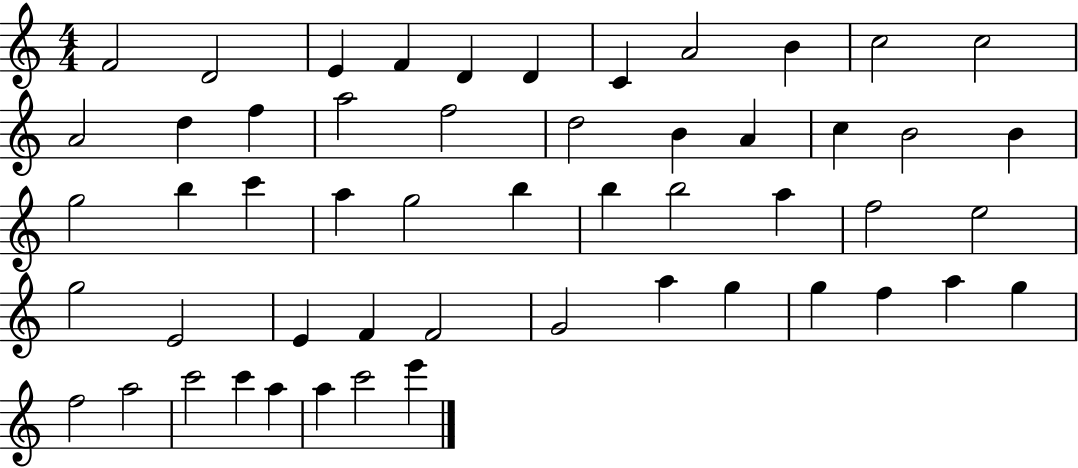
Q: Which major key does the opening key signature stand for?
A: C major